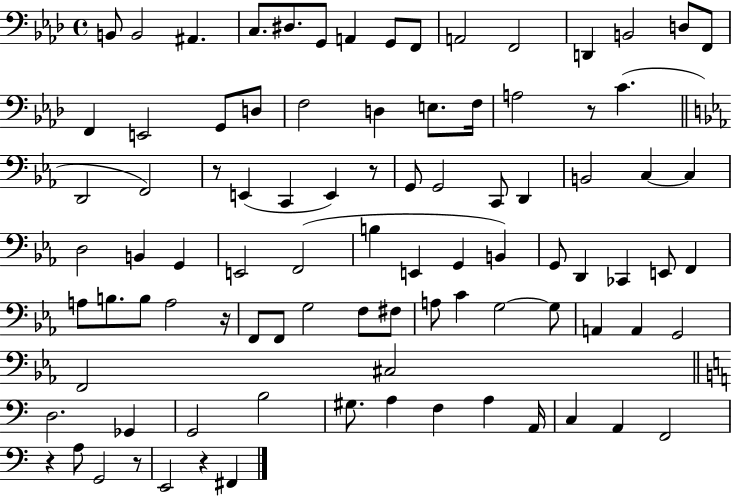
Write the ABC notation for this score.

X:1
T:
M:C
L:1/8
K:Ab clef=bass
=B,, =B,,4 ^A,,3 | C,3/2 ^D,3/2 G,, =A,,2 G,, F,, | =A,,4 F,,4 | =D,,2 =B,,4 =D, F,, |
F,,2 =E,,4 G,, =D, | F,4 =D,2 =E,3/2 F,/2 | =A,4 z (C3 ||
K:Eb clef=bass
D,,4 F,,4) | z (=E,,2 C,,2 =E,,2) z | G,, G,,4 C,, D,,2 | =B,,4 C,2- C,2 |
D,4 =B,,2 G,,2 | =E,,4 (F,,4 | =B,2 =E,,2 G,,2 =B,,2) | G,, D,,2 _C,,2 =E,, F,,2 |
=A, =B,3/2 =B, =A,4 z/2 | F,, F,, G,4 F, ^F, | =A, C2 G,4- G, | =A,,2 =A,,2 G,,4 |
F,,4 ^C,4 ||
K:C clef=bass
D,6 _G,,2 | G,,4 B,4 | ^G,3/2 A,2 F,2 A,2 A,,/2 | C,2 A,,2 F,,4 |
z2 A, G,,4 z | E,,4 z2 ^F,,2 |]